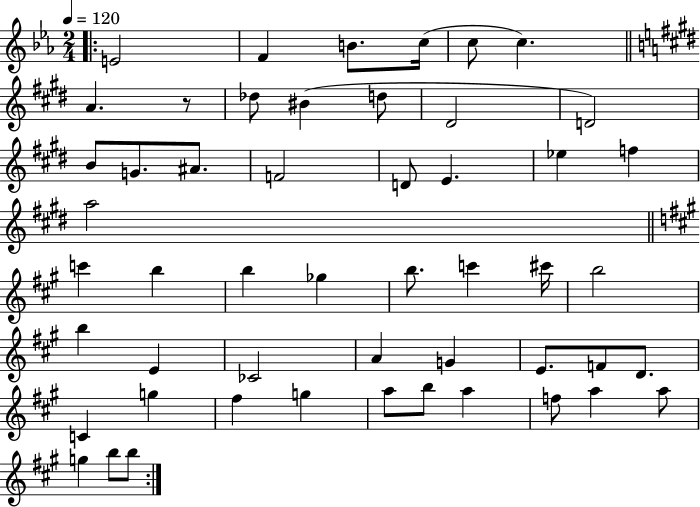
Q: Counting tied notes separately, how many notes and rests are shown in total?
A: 51